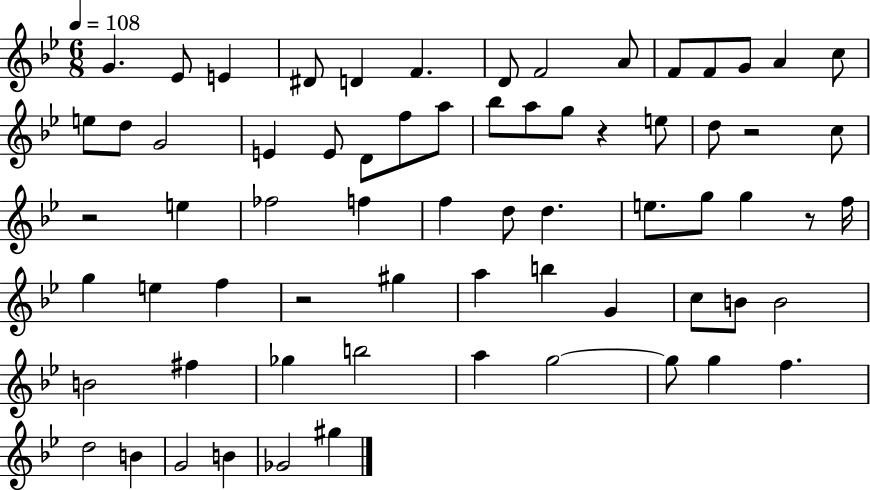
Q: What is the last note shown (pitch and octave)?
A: G#5